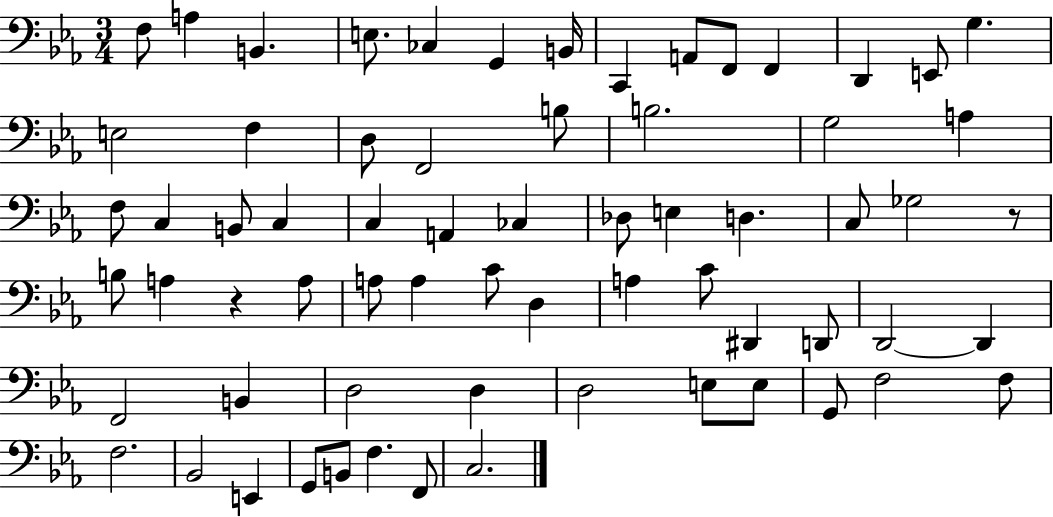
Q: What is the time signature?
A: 3/4